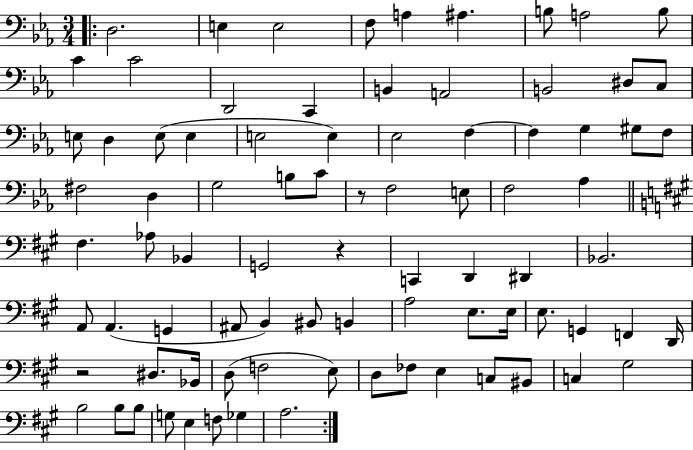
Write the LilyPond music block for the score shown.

{
  \clef bass
  \numericTimeSignature
  \time 3/4
  \key ees \major
  \repeat volta 2 { \bar ".|:" d2. | e4 e2 | f8 a4 ais4. | b8 a2 b8 | \break c'4 c'2 | d,2 c,4 | b,4 a,2 | b,2 dis8 c8 | \break e8 d4 e8( e4 | e2 e4) | ees2 f4~ | f4 g4 gis8 f8 | \break fis2 d4 | g2 b8 c'8 | r8 f2 e8 | f2 aes4 | \break \bar "||" \break \key a \major fis4. aes8 bes,4 | g,2 r4 | c,4 d,4 dis,4 | bes,2. | \break a,8 a,4.( g,4 | ais,8 b,4) bis,8 b,4 | a2 e8. e16 | e8. g,4 f,4 d,16 | \break r2 dis8. bes,16 | d8( f2 e8) | d8 fes8 e4 c8 bis,8 | c4 gis2 | \break b2 b8 b8 | g8 e4 f8 ges4 | a2. | }
}